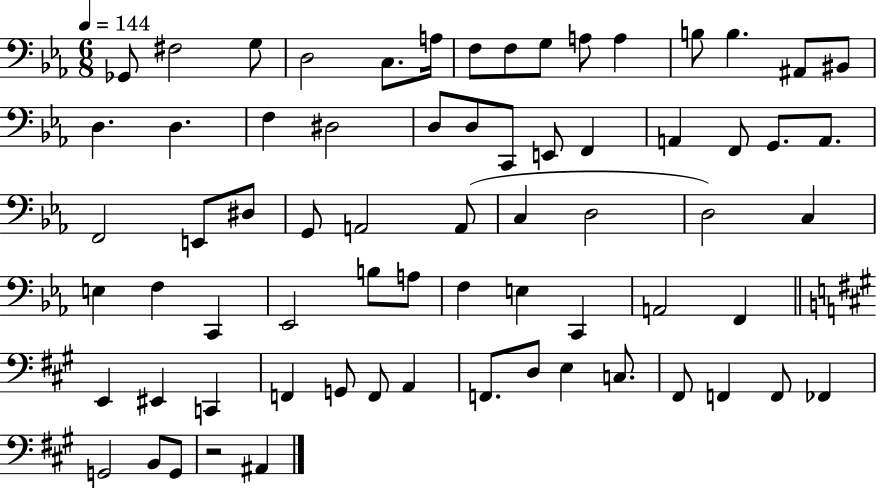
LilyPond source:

{
  \clef bass
  \numericTimeSignature
  \time 6/8
  \key ees \major
  \tempo 4 = 144
  ges,8 fis2 g8 | d2 c8. a16 | f8 f8 g8 a8 a4 | b8 b4. ais,8 bis,8 | \break d4. d4. | f4 dis2 | d8 d8 c,8 e,8 f,4 | a,4 f,8 g,8. a,8. | \break f,2 e,8 dis8 | g,8 a,2 a,8( | c4 d2 | d2) c4 | \break e4 f4 c,4 | ees,2 b8 a8 | f4 e4 c,4 | a,2 f,4 | \break \bar "||" \break \key a \major e,4 eis,4 c,4 | f,4 g,8 f,8 a,4 | f,8. d8 e4 c8. | fis,8 f,4 f,8 fes,4 | \break g,2 b,8 g,8 | r2 ais,4 | \bar "|."
}